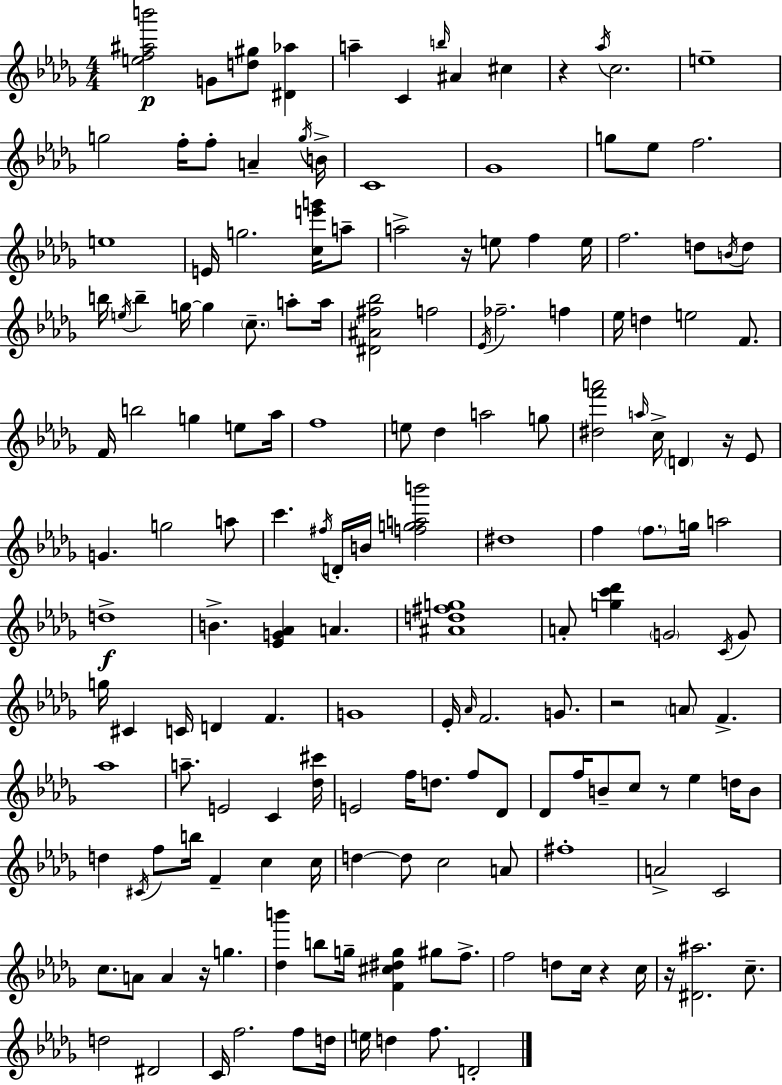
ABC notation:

X:1
T:
M:4/4
L:1/8
K:Bbm
!p![=ef^a=b']4 =G [=d^g] [^D_a]2 | !tenuto!=a2 C2 {=b/2} ^A2 ^c2 | z2 {/a/2} c6 | !tenuto!=e8 |
=g4 .f/2 .f !tenuto!=A2 {/=g/2} !accent!=B/2 | C8 | G8 | =g e f6 |
=e8 | =E/2 =g6 [c=e'=g']/2 !tenuto!=a | !accent!=a4 z/2 =e f2 =e/2 | f6 =d {/=B/2} =d |
=b/2 {/=e/2} !tenuto!=b2 =g/2- =g2 !tenuto!c3/2 .=a =a/2 | [^D^A^fb]4 =f4 | {/E/2} !tenuto!_f6 =f2 | e/2 =d2 =e4 F3/2 |
F/2 =b4 =g2 =e a/2 | f8 | =e d2 =a4 =g | [^df'=a']4 {=a/2} !accent!c/2 =D2 z/2 E |
=G3 =g4 =a | c'3 {/^f/2} .=D/2 =B/2 [=f=g=a=b']4 | ^d8 | f2 f3/2 =g/2 =a4 |
!f!!accent!=d8 | !accent!=B3 [E=GA]2 =A3 | [^A=d^f=g]8 | .=A [=gc'd']2 =G4 {/C/2} =G |
=g/2 ^C2 =C/2 =D2 F3 | =G8 | .E/2 {A/2} F6 =G3/2 | z4 =A !accent!F3 |
a8 | !tenuto!=a3/2 =E4 C2 [d^c']/2 | =E4 f/2 =d3/2 f _D | D f/2 !tenuto!=B c z e2 =d/2 =B |
=d2 {/^C/2} f =b/2 !tenuto!F2 =c2 =c/2 | =d2- =d c4 =A | .^f8 | !accent!=A4 C4 |
c3/2 =A =A2 z/2 =g3 | [d=b']2 =b !tenuto!=g/2 [F^c^d=g]2 ^g !accent!f3/2 | f4 =d c/2 z2 c/2 | z/2 [^D^a]6 !tenuto!c3/2 |
=d4 ^D4 | C/2 f6 f =d/2 | =e/2 =d2 f3/2 .=D4 |]